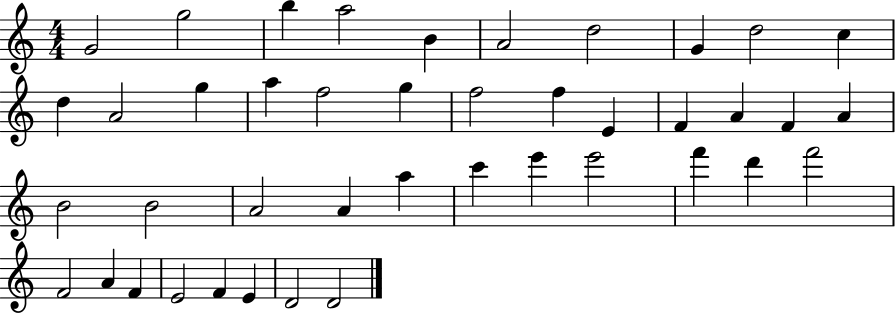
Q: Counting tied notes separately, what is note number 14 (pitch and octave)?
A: A5